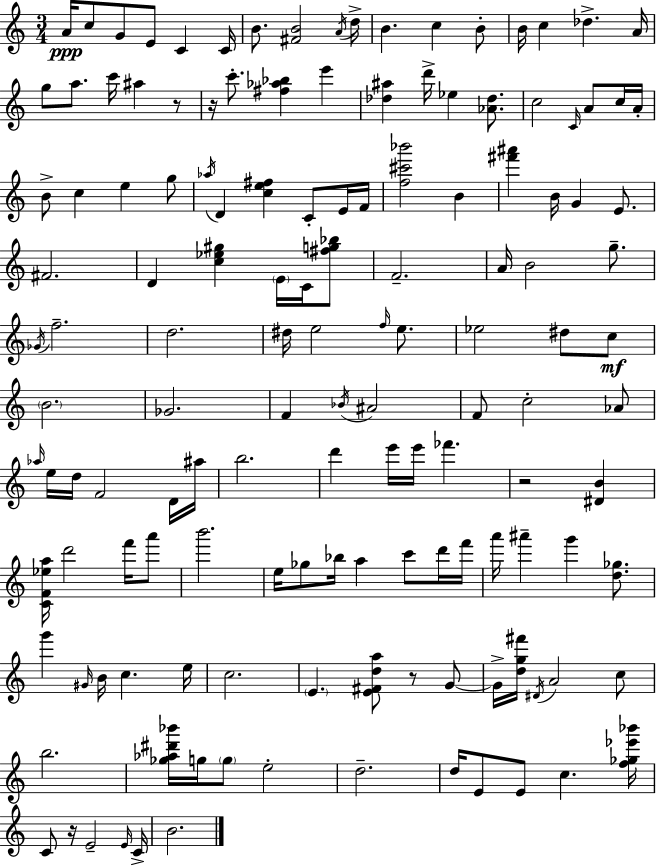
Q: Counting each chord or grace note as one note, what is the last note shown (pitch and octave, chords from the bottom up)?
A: B4